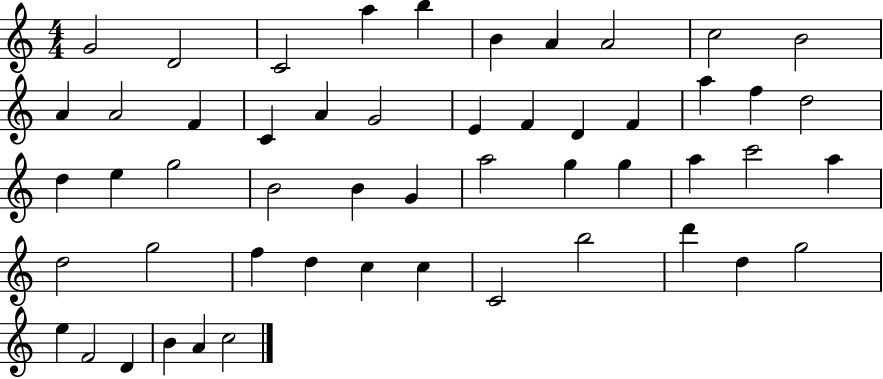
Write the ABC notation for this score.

X:1
T:
M:4/4
L:1/8
K:C
G4 D4 | C4 a2 b2 | B2 A2 A4 | c4 B4 |
A2 A4 F2 | C2 A2 G4 | E2 F2 D2 F2 | a2 f2 d4 |
d2 e2 g4 | B4 B2 G2 | a4 g2 g2 | a2 c'4 a2 |
d4 g4 | f2 d2 c2 c2 | C4 b4 | d'2 d2 g4 |
e2 F4 D2 | B2 A2 c4 |]